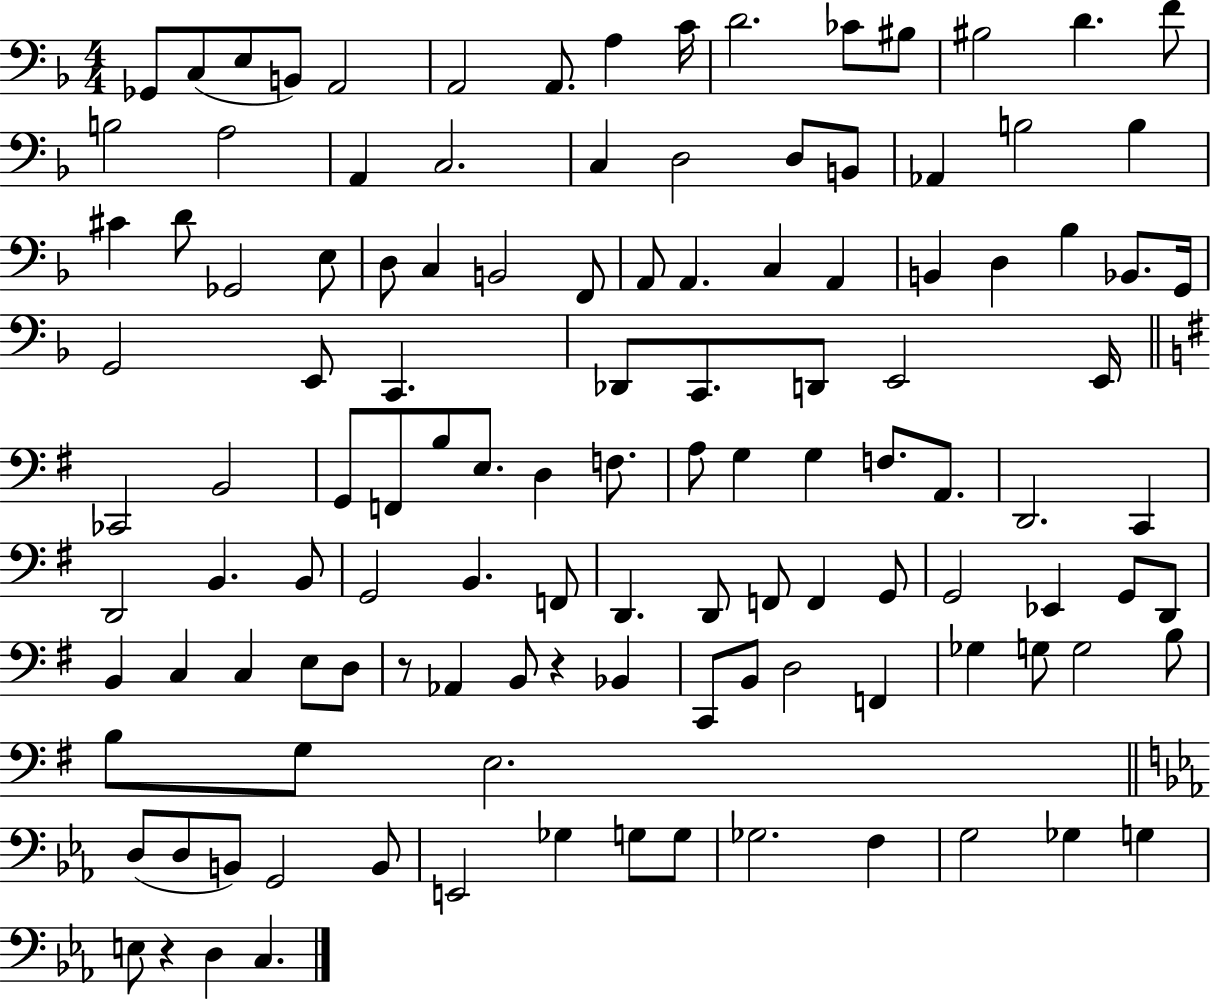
Gb2/e C3/e E3/e B2/e A2/h A2/h A2/e. A3/q C4/s D4/h. Cb4/e B#3/e B#3/h D4/q. F4/e B3/h A3/h A2/q C3/h. C3/q D3/h D3/e B2/e Ab2/q B3/h B3/q C#4/q D4/e Gb2/h E3/e D3/e C3/q B2/h F2/e A2/e A2/q. C3/q A2/q B2/q D3/q Bb3/q Bb2/e. G2/s G2/h E2/e C2/q. Db2/e C2/e. D2/e E2/h E2/s Cb2/h B2/h G2/e F2/e B3/e E3/e. D3/q F3/e. A3/e G3/q G3/q F3/e. A2/e. D2/h. C2/q D2/h B2/q. B2/e G2/h B2/q. F2/e D2/q. D2/e F2/e F2/q G2/e G2/h Eb2/q G2/e D2/e B2/q C3/q C3/q E3/e D3/e R/e Ab2/q B2/e R/q Bb2/q C2/e B2/e D3/h F2/q Gb3/q G3/e G3/h B3/e B3/e G3/e E3/h. D3/e D3/e B2/e G2/h B2/e E2/h Gb3/q G3/e G3/e Gb3/h. F3/q G3/h Gb3/q G3/q E3/e R/q D3/q C3/q.